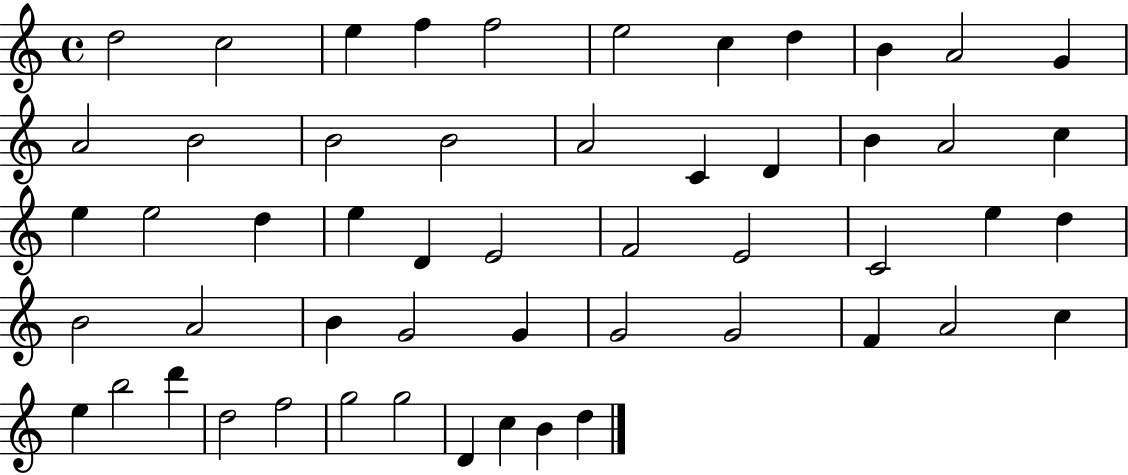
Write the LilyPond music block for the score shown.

{
  \clef treble
  \time 4/4
  \defaultTimeSignature
  \key c \major
  d''2 c''2 | e''4 f''4 f''2 | e''2 c''4 d''4 | b'4 a'2 g'4 | \break a'2 b'2 | b'2 b'2 | a'2 c'4 d'4 | b'4 a'2 c''4 | \break e''4 e''2 d''4 | e''4 d'4 e'2 | f'2 e'2 | c'2 e''4 d''4 | \break b'2 a'2 | b'4 g'2 g'4 | g'2 g'2 | f'4 a'2 c''4 | \break e''4 b''2 d'''4 | d''2 f''2 | g''2 g''2 | d'4 c''4 b'4 d''4 | \break \bar "|."
}